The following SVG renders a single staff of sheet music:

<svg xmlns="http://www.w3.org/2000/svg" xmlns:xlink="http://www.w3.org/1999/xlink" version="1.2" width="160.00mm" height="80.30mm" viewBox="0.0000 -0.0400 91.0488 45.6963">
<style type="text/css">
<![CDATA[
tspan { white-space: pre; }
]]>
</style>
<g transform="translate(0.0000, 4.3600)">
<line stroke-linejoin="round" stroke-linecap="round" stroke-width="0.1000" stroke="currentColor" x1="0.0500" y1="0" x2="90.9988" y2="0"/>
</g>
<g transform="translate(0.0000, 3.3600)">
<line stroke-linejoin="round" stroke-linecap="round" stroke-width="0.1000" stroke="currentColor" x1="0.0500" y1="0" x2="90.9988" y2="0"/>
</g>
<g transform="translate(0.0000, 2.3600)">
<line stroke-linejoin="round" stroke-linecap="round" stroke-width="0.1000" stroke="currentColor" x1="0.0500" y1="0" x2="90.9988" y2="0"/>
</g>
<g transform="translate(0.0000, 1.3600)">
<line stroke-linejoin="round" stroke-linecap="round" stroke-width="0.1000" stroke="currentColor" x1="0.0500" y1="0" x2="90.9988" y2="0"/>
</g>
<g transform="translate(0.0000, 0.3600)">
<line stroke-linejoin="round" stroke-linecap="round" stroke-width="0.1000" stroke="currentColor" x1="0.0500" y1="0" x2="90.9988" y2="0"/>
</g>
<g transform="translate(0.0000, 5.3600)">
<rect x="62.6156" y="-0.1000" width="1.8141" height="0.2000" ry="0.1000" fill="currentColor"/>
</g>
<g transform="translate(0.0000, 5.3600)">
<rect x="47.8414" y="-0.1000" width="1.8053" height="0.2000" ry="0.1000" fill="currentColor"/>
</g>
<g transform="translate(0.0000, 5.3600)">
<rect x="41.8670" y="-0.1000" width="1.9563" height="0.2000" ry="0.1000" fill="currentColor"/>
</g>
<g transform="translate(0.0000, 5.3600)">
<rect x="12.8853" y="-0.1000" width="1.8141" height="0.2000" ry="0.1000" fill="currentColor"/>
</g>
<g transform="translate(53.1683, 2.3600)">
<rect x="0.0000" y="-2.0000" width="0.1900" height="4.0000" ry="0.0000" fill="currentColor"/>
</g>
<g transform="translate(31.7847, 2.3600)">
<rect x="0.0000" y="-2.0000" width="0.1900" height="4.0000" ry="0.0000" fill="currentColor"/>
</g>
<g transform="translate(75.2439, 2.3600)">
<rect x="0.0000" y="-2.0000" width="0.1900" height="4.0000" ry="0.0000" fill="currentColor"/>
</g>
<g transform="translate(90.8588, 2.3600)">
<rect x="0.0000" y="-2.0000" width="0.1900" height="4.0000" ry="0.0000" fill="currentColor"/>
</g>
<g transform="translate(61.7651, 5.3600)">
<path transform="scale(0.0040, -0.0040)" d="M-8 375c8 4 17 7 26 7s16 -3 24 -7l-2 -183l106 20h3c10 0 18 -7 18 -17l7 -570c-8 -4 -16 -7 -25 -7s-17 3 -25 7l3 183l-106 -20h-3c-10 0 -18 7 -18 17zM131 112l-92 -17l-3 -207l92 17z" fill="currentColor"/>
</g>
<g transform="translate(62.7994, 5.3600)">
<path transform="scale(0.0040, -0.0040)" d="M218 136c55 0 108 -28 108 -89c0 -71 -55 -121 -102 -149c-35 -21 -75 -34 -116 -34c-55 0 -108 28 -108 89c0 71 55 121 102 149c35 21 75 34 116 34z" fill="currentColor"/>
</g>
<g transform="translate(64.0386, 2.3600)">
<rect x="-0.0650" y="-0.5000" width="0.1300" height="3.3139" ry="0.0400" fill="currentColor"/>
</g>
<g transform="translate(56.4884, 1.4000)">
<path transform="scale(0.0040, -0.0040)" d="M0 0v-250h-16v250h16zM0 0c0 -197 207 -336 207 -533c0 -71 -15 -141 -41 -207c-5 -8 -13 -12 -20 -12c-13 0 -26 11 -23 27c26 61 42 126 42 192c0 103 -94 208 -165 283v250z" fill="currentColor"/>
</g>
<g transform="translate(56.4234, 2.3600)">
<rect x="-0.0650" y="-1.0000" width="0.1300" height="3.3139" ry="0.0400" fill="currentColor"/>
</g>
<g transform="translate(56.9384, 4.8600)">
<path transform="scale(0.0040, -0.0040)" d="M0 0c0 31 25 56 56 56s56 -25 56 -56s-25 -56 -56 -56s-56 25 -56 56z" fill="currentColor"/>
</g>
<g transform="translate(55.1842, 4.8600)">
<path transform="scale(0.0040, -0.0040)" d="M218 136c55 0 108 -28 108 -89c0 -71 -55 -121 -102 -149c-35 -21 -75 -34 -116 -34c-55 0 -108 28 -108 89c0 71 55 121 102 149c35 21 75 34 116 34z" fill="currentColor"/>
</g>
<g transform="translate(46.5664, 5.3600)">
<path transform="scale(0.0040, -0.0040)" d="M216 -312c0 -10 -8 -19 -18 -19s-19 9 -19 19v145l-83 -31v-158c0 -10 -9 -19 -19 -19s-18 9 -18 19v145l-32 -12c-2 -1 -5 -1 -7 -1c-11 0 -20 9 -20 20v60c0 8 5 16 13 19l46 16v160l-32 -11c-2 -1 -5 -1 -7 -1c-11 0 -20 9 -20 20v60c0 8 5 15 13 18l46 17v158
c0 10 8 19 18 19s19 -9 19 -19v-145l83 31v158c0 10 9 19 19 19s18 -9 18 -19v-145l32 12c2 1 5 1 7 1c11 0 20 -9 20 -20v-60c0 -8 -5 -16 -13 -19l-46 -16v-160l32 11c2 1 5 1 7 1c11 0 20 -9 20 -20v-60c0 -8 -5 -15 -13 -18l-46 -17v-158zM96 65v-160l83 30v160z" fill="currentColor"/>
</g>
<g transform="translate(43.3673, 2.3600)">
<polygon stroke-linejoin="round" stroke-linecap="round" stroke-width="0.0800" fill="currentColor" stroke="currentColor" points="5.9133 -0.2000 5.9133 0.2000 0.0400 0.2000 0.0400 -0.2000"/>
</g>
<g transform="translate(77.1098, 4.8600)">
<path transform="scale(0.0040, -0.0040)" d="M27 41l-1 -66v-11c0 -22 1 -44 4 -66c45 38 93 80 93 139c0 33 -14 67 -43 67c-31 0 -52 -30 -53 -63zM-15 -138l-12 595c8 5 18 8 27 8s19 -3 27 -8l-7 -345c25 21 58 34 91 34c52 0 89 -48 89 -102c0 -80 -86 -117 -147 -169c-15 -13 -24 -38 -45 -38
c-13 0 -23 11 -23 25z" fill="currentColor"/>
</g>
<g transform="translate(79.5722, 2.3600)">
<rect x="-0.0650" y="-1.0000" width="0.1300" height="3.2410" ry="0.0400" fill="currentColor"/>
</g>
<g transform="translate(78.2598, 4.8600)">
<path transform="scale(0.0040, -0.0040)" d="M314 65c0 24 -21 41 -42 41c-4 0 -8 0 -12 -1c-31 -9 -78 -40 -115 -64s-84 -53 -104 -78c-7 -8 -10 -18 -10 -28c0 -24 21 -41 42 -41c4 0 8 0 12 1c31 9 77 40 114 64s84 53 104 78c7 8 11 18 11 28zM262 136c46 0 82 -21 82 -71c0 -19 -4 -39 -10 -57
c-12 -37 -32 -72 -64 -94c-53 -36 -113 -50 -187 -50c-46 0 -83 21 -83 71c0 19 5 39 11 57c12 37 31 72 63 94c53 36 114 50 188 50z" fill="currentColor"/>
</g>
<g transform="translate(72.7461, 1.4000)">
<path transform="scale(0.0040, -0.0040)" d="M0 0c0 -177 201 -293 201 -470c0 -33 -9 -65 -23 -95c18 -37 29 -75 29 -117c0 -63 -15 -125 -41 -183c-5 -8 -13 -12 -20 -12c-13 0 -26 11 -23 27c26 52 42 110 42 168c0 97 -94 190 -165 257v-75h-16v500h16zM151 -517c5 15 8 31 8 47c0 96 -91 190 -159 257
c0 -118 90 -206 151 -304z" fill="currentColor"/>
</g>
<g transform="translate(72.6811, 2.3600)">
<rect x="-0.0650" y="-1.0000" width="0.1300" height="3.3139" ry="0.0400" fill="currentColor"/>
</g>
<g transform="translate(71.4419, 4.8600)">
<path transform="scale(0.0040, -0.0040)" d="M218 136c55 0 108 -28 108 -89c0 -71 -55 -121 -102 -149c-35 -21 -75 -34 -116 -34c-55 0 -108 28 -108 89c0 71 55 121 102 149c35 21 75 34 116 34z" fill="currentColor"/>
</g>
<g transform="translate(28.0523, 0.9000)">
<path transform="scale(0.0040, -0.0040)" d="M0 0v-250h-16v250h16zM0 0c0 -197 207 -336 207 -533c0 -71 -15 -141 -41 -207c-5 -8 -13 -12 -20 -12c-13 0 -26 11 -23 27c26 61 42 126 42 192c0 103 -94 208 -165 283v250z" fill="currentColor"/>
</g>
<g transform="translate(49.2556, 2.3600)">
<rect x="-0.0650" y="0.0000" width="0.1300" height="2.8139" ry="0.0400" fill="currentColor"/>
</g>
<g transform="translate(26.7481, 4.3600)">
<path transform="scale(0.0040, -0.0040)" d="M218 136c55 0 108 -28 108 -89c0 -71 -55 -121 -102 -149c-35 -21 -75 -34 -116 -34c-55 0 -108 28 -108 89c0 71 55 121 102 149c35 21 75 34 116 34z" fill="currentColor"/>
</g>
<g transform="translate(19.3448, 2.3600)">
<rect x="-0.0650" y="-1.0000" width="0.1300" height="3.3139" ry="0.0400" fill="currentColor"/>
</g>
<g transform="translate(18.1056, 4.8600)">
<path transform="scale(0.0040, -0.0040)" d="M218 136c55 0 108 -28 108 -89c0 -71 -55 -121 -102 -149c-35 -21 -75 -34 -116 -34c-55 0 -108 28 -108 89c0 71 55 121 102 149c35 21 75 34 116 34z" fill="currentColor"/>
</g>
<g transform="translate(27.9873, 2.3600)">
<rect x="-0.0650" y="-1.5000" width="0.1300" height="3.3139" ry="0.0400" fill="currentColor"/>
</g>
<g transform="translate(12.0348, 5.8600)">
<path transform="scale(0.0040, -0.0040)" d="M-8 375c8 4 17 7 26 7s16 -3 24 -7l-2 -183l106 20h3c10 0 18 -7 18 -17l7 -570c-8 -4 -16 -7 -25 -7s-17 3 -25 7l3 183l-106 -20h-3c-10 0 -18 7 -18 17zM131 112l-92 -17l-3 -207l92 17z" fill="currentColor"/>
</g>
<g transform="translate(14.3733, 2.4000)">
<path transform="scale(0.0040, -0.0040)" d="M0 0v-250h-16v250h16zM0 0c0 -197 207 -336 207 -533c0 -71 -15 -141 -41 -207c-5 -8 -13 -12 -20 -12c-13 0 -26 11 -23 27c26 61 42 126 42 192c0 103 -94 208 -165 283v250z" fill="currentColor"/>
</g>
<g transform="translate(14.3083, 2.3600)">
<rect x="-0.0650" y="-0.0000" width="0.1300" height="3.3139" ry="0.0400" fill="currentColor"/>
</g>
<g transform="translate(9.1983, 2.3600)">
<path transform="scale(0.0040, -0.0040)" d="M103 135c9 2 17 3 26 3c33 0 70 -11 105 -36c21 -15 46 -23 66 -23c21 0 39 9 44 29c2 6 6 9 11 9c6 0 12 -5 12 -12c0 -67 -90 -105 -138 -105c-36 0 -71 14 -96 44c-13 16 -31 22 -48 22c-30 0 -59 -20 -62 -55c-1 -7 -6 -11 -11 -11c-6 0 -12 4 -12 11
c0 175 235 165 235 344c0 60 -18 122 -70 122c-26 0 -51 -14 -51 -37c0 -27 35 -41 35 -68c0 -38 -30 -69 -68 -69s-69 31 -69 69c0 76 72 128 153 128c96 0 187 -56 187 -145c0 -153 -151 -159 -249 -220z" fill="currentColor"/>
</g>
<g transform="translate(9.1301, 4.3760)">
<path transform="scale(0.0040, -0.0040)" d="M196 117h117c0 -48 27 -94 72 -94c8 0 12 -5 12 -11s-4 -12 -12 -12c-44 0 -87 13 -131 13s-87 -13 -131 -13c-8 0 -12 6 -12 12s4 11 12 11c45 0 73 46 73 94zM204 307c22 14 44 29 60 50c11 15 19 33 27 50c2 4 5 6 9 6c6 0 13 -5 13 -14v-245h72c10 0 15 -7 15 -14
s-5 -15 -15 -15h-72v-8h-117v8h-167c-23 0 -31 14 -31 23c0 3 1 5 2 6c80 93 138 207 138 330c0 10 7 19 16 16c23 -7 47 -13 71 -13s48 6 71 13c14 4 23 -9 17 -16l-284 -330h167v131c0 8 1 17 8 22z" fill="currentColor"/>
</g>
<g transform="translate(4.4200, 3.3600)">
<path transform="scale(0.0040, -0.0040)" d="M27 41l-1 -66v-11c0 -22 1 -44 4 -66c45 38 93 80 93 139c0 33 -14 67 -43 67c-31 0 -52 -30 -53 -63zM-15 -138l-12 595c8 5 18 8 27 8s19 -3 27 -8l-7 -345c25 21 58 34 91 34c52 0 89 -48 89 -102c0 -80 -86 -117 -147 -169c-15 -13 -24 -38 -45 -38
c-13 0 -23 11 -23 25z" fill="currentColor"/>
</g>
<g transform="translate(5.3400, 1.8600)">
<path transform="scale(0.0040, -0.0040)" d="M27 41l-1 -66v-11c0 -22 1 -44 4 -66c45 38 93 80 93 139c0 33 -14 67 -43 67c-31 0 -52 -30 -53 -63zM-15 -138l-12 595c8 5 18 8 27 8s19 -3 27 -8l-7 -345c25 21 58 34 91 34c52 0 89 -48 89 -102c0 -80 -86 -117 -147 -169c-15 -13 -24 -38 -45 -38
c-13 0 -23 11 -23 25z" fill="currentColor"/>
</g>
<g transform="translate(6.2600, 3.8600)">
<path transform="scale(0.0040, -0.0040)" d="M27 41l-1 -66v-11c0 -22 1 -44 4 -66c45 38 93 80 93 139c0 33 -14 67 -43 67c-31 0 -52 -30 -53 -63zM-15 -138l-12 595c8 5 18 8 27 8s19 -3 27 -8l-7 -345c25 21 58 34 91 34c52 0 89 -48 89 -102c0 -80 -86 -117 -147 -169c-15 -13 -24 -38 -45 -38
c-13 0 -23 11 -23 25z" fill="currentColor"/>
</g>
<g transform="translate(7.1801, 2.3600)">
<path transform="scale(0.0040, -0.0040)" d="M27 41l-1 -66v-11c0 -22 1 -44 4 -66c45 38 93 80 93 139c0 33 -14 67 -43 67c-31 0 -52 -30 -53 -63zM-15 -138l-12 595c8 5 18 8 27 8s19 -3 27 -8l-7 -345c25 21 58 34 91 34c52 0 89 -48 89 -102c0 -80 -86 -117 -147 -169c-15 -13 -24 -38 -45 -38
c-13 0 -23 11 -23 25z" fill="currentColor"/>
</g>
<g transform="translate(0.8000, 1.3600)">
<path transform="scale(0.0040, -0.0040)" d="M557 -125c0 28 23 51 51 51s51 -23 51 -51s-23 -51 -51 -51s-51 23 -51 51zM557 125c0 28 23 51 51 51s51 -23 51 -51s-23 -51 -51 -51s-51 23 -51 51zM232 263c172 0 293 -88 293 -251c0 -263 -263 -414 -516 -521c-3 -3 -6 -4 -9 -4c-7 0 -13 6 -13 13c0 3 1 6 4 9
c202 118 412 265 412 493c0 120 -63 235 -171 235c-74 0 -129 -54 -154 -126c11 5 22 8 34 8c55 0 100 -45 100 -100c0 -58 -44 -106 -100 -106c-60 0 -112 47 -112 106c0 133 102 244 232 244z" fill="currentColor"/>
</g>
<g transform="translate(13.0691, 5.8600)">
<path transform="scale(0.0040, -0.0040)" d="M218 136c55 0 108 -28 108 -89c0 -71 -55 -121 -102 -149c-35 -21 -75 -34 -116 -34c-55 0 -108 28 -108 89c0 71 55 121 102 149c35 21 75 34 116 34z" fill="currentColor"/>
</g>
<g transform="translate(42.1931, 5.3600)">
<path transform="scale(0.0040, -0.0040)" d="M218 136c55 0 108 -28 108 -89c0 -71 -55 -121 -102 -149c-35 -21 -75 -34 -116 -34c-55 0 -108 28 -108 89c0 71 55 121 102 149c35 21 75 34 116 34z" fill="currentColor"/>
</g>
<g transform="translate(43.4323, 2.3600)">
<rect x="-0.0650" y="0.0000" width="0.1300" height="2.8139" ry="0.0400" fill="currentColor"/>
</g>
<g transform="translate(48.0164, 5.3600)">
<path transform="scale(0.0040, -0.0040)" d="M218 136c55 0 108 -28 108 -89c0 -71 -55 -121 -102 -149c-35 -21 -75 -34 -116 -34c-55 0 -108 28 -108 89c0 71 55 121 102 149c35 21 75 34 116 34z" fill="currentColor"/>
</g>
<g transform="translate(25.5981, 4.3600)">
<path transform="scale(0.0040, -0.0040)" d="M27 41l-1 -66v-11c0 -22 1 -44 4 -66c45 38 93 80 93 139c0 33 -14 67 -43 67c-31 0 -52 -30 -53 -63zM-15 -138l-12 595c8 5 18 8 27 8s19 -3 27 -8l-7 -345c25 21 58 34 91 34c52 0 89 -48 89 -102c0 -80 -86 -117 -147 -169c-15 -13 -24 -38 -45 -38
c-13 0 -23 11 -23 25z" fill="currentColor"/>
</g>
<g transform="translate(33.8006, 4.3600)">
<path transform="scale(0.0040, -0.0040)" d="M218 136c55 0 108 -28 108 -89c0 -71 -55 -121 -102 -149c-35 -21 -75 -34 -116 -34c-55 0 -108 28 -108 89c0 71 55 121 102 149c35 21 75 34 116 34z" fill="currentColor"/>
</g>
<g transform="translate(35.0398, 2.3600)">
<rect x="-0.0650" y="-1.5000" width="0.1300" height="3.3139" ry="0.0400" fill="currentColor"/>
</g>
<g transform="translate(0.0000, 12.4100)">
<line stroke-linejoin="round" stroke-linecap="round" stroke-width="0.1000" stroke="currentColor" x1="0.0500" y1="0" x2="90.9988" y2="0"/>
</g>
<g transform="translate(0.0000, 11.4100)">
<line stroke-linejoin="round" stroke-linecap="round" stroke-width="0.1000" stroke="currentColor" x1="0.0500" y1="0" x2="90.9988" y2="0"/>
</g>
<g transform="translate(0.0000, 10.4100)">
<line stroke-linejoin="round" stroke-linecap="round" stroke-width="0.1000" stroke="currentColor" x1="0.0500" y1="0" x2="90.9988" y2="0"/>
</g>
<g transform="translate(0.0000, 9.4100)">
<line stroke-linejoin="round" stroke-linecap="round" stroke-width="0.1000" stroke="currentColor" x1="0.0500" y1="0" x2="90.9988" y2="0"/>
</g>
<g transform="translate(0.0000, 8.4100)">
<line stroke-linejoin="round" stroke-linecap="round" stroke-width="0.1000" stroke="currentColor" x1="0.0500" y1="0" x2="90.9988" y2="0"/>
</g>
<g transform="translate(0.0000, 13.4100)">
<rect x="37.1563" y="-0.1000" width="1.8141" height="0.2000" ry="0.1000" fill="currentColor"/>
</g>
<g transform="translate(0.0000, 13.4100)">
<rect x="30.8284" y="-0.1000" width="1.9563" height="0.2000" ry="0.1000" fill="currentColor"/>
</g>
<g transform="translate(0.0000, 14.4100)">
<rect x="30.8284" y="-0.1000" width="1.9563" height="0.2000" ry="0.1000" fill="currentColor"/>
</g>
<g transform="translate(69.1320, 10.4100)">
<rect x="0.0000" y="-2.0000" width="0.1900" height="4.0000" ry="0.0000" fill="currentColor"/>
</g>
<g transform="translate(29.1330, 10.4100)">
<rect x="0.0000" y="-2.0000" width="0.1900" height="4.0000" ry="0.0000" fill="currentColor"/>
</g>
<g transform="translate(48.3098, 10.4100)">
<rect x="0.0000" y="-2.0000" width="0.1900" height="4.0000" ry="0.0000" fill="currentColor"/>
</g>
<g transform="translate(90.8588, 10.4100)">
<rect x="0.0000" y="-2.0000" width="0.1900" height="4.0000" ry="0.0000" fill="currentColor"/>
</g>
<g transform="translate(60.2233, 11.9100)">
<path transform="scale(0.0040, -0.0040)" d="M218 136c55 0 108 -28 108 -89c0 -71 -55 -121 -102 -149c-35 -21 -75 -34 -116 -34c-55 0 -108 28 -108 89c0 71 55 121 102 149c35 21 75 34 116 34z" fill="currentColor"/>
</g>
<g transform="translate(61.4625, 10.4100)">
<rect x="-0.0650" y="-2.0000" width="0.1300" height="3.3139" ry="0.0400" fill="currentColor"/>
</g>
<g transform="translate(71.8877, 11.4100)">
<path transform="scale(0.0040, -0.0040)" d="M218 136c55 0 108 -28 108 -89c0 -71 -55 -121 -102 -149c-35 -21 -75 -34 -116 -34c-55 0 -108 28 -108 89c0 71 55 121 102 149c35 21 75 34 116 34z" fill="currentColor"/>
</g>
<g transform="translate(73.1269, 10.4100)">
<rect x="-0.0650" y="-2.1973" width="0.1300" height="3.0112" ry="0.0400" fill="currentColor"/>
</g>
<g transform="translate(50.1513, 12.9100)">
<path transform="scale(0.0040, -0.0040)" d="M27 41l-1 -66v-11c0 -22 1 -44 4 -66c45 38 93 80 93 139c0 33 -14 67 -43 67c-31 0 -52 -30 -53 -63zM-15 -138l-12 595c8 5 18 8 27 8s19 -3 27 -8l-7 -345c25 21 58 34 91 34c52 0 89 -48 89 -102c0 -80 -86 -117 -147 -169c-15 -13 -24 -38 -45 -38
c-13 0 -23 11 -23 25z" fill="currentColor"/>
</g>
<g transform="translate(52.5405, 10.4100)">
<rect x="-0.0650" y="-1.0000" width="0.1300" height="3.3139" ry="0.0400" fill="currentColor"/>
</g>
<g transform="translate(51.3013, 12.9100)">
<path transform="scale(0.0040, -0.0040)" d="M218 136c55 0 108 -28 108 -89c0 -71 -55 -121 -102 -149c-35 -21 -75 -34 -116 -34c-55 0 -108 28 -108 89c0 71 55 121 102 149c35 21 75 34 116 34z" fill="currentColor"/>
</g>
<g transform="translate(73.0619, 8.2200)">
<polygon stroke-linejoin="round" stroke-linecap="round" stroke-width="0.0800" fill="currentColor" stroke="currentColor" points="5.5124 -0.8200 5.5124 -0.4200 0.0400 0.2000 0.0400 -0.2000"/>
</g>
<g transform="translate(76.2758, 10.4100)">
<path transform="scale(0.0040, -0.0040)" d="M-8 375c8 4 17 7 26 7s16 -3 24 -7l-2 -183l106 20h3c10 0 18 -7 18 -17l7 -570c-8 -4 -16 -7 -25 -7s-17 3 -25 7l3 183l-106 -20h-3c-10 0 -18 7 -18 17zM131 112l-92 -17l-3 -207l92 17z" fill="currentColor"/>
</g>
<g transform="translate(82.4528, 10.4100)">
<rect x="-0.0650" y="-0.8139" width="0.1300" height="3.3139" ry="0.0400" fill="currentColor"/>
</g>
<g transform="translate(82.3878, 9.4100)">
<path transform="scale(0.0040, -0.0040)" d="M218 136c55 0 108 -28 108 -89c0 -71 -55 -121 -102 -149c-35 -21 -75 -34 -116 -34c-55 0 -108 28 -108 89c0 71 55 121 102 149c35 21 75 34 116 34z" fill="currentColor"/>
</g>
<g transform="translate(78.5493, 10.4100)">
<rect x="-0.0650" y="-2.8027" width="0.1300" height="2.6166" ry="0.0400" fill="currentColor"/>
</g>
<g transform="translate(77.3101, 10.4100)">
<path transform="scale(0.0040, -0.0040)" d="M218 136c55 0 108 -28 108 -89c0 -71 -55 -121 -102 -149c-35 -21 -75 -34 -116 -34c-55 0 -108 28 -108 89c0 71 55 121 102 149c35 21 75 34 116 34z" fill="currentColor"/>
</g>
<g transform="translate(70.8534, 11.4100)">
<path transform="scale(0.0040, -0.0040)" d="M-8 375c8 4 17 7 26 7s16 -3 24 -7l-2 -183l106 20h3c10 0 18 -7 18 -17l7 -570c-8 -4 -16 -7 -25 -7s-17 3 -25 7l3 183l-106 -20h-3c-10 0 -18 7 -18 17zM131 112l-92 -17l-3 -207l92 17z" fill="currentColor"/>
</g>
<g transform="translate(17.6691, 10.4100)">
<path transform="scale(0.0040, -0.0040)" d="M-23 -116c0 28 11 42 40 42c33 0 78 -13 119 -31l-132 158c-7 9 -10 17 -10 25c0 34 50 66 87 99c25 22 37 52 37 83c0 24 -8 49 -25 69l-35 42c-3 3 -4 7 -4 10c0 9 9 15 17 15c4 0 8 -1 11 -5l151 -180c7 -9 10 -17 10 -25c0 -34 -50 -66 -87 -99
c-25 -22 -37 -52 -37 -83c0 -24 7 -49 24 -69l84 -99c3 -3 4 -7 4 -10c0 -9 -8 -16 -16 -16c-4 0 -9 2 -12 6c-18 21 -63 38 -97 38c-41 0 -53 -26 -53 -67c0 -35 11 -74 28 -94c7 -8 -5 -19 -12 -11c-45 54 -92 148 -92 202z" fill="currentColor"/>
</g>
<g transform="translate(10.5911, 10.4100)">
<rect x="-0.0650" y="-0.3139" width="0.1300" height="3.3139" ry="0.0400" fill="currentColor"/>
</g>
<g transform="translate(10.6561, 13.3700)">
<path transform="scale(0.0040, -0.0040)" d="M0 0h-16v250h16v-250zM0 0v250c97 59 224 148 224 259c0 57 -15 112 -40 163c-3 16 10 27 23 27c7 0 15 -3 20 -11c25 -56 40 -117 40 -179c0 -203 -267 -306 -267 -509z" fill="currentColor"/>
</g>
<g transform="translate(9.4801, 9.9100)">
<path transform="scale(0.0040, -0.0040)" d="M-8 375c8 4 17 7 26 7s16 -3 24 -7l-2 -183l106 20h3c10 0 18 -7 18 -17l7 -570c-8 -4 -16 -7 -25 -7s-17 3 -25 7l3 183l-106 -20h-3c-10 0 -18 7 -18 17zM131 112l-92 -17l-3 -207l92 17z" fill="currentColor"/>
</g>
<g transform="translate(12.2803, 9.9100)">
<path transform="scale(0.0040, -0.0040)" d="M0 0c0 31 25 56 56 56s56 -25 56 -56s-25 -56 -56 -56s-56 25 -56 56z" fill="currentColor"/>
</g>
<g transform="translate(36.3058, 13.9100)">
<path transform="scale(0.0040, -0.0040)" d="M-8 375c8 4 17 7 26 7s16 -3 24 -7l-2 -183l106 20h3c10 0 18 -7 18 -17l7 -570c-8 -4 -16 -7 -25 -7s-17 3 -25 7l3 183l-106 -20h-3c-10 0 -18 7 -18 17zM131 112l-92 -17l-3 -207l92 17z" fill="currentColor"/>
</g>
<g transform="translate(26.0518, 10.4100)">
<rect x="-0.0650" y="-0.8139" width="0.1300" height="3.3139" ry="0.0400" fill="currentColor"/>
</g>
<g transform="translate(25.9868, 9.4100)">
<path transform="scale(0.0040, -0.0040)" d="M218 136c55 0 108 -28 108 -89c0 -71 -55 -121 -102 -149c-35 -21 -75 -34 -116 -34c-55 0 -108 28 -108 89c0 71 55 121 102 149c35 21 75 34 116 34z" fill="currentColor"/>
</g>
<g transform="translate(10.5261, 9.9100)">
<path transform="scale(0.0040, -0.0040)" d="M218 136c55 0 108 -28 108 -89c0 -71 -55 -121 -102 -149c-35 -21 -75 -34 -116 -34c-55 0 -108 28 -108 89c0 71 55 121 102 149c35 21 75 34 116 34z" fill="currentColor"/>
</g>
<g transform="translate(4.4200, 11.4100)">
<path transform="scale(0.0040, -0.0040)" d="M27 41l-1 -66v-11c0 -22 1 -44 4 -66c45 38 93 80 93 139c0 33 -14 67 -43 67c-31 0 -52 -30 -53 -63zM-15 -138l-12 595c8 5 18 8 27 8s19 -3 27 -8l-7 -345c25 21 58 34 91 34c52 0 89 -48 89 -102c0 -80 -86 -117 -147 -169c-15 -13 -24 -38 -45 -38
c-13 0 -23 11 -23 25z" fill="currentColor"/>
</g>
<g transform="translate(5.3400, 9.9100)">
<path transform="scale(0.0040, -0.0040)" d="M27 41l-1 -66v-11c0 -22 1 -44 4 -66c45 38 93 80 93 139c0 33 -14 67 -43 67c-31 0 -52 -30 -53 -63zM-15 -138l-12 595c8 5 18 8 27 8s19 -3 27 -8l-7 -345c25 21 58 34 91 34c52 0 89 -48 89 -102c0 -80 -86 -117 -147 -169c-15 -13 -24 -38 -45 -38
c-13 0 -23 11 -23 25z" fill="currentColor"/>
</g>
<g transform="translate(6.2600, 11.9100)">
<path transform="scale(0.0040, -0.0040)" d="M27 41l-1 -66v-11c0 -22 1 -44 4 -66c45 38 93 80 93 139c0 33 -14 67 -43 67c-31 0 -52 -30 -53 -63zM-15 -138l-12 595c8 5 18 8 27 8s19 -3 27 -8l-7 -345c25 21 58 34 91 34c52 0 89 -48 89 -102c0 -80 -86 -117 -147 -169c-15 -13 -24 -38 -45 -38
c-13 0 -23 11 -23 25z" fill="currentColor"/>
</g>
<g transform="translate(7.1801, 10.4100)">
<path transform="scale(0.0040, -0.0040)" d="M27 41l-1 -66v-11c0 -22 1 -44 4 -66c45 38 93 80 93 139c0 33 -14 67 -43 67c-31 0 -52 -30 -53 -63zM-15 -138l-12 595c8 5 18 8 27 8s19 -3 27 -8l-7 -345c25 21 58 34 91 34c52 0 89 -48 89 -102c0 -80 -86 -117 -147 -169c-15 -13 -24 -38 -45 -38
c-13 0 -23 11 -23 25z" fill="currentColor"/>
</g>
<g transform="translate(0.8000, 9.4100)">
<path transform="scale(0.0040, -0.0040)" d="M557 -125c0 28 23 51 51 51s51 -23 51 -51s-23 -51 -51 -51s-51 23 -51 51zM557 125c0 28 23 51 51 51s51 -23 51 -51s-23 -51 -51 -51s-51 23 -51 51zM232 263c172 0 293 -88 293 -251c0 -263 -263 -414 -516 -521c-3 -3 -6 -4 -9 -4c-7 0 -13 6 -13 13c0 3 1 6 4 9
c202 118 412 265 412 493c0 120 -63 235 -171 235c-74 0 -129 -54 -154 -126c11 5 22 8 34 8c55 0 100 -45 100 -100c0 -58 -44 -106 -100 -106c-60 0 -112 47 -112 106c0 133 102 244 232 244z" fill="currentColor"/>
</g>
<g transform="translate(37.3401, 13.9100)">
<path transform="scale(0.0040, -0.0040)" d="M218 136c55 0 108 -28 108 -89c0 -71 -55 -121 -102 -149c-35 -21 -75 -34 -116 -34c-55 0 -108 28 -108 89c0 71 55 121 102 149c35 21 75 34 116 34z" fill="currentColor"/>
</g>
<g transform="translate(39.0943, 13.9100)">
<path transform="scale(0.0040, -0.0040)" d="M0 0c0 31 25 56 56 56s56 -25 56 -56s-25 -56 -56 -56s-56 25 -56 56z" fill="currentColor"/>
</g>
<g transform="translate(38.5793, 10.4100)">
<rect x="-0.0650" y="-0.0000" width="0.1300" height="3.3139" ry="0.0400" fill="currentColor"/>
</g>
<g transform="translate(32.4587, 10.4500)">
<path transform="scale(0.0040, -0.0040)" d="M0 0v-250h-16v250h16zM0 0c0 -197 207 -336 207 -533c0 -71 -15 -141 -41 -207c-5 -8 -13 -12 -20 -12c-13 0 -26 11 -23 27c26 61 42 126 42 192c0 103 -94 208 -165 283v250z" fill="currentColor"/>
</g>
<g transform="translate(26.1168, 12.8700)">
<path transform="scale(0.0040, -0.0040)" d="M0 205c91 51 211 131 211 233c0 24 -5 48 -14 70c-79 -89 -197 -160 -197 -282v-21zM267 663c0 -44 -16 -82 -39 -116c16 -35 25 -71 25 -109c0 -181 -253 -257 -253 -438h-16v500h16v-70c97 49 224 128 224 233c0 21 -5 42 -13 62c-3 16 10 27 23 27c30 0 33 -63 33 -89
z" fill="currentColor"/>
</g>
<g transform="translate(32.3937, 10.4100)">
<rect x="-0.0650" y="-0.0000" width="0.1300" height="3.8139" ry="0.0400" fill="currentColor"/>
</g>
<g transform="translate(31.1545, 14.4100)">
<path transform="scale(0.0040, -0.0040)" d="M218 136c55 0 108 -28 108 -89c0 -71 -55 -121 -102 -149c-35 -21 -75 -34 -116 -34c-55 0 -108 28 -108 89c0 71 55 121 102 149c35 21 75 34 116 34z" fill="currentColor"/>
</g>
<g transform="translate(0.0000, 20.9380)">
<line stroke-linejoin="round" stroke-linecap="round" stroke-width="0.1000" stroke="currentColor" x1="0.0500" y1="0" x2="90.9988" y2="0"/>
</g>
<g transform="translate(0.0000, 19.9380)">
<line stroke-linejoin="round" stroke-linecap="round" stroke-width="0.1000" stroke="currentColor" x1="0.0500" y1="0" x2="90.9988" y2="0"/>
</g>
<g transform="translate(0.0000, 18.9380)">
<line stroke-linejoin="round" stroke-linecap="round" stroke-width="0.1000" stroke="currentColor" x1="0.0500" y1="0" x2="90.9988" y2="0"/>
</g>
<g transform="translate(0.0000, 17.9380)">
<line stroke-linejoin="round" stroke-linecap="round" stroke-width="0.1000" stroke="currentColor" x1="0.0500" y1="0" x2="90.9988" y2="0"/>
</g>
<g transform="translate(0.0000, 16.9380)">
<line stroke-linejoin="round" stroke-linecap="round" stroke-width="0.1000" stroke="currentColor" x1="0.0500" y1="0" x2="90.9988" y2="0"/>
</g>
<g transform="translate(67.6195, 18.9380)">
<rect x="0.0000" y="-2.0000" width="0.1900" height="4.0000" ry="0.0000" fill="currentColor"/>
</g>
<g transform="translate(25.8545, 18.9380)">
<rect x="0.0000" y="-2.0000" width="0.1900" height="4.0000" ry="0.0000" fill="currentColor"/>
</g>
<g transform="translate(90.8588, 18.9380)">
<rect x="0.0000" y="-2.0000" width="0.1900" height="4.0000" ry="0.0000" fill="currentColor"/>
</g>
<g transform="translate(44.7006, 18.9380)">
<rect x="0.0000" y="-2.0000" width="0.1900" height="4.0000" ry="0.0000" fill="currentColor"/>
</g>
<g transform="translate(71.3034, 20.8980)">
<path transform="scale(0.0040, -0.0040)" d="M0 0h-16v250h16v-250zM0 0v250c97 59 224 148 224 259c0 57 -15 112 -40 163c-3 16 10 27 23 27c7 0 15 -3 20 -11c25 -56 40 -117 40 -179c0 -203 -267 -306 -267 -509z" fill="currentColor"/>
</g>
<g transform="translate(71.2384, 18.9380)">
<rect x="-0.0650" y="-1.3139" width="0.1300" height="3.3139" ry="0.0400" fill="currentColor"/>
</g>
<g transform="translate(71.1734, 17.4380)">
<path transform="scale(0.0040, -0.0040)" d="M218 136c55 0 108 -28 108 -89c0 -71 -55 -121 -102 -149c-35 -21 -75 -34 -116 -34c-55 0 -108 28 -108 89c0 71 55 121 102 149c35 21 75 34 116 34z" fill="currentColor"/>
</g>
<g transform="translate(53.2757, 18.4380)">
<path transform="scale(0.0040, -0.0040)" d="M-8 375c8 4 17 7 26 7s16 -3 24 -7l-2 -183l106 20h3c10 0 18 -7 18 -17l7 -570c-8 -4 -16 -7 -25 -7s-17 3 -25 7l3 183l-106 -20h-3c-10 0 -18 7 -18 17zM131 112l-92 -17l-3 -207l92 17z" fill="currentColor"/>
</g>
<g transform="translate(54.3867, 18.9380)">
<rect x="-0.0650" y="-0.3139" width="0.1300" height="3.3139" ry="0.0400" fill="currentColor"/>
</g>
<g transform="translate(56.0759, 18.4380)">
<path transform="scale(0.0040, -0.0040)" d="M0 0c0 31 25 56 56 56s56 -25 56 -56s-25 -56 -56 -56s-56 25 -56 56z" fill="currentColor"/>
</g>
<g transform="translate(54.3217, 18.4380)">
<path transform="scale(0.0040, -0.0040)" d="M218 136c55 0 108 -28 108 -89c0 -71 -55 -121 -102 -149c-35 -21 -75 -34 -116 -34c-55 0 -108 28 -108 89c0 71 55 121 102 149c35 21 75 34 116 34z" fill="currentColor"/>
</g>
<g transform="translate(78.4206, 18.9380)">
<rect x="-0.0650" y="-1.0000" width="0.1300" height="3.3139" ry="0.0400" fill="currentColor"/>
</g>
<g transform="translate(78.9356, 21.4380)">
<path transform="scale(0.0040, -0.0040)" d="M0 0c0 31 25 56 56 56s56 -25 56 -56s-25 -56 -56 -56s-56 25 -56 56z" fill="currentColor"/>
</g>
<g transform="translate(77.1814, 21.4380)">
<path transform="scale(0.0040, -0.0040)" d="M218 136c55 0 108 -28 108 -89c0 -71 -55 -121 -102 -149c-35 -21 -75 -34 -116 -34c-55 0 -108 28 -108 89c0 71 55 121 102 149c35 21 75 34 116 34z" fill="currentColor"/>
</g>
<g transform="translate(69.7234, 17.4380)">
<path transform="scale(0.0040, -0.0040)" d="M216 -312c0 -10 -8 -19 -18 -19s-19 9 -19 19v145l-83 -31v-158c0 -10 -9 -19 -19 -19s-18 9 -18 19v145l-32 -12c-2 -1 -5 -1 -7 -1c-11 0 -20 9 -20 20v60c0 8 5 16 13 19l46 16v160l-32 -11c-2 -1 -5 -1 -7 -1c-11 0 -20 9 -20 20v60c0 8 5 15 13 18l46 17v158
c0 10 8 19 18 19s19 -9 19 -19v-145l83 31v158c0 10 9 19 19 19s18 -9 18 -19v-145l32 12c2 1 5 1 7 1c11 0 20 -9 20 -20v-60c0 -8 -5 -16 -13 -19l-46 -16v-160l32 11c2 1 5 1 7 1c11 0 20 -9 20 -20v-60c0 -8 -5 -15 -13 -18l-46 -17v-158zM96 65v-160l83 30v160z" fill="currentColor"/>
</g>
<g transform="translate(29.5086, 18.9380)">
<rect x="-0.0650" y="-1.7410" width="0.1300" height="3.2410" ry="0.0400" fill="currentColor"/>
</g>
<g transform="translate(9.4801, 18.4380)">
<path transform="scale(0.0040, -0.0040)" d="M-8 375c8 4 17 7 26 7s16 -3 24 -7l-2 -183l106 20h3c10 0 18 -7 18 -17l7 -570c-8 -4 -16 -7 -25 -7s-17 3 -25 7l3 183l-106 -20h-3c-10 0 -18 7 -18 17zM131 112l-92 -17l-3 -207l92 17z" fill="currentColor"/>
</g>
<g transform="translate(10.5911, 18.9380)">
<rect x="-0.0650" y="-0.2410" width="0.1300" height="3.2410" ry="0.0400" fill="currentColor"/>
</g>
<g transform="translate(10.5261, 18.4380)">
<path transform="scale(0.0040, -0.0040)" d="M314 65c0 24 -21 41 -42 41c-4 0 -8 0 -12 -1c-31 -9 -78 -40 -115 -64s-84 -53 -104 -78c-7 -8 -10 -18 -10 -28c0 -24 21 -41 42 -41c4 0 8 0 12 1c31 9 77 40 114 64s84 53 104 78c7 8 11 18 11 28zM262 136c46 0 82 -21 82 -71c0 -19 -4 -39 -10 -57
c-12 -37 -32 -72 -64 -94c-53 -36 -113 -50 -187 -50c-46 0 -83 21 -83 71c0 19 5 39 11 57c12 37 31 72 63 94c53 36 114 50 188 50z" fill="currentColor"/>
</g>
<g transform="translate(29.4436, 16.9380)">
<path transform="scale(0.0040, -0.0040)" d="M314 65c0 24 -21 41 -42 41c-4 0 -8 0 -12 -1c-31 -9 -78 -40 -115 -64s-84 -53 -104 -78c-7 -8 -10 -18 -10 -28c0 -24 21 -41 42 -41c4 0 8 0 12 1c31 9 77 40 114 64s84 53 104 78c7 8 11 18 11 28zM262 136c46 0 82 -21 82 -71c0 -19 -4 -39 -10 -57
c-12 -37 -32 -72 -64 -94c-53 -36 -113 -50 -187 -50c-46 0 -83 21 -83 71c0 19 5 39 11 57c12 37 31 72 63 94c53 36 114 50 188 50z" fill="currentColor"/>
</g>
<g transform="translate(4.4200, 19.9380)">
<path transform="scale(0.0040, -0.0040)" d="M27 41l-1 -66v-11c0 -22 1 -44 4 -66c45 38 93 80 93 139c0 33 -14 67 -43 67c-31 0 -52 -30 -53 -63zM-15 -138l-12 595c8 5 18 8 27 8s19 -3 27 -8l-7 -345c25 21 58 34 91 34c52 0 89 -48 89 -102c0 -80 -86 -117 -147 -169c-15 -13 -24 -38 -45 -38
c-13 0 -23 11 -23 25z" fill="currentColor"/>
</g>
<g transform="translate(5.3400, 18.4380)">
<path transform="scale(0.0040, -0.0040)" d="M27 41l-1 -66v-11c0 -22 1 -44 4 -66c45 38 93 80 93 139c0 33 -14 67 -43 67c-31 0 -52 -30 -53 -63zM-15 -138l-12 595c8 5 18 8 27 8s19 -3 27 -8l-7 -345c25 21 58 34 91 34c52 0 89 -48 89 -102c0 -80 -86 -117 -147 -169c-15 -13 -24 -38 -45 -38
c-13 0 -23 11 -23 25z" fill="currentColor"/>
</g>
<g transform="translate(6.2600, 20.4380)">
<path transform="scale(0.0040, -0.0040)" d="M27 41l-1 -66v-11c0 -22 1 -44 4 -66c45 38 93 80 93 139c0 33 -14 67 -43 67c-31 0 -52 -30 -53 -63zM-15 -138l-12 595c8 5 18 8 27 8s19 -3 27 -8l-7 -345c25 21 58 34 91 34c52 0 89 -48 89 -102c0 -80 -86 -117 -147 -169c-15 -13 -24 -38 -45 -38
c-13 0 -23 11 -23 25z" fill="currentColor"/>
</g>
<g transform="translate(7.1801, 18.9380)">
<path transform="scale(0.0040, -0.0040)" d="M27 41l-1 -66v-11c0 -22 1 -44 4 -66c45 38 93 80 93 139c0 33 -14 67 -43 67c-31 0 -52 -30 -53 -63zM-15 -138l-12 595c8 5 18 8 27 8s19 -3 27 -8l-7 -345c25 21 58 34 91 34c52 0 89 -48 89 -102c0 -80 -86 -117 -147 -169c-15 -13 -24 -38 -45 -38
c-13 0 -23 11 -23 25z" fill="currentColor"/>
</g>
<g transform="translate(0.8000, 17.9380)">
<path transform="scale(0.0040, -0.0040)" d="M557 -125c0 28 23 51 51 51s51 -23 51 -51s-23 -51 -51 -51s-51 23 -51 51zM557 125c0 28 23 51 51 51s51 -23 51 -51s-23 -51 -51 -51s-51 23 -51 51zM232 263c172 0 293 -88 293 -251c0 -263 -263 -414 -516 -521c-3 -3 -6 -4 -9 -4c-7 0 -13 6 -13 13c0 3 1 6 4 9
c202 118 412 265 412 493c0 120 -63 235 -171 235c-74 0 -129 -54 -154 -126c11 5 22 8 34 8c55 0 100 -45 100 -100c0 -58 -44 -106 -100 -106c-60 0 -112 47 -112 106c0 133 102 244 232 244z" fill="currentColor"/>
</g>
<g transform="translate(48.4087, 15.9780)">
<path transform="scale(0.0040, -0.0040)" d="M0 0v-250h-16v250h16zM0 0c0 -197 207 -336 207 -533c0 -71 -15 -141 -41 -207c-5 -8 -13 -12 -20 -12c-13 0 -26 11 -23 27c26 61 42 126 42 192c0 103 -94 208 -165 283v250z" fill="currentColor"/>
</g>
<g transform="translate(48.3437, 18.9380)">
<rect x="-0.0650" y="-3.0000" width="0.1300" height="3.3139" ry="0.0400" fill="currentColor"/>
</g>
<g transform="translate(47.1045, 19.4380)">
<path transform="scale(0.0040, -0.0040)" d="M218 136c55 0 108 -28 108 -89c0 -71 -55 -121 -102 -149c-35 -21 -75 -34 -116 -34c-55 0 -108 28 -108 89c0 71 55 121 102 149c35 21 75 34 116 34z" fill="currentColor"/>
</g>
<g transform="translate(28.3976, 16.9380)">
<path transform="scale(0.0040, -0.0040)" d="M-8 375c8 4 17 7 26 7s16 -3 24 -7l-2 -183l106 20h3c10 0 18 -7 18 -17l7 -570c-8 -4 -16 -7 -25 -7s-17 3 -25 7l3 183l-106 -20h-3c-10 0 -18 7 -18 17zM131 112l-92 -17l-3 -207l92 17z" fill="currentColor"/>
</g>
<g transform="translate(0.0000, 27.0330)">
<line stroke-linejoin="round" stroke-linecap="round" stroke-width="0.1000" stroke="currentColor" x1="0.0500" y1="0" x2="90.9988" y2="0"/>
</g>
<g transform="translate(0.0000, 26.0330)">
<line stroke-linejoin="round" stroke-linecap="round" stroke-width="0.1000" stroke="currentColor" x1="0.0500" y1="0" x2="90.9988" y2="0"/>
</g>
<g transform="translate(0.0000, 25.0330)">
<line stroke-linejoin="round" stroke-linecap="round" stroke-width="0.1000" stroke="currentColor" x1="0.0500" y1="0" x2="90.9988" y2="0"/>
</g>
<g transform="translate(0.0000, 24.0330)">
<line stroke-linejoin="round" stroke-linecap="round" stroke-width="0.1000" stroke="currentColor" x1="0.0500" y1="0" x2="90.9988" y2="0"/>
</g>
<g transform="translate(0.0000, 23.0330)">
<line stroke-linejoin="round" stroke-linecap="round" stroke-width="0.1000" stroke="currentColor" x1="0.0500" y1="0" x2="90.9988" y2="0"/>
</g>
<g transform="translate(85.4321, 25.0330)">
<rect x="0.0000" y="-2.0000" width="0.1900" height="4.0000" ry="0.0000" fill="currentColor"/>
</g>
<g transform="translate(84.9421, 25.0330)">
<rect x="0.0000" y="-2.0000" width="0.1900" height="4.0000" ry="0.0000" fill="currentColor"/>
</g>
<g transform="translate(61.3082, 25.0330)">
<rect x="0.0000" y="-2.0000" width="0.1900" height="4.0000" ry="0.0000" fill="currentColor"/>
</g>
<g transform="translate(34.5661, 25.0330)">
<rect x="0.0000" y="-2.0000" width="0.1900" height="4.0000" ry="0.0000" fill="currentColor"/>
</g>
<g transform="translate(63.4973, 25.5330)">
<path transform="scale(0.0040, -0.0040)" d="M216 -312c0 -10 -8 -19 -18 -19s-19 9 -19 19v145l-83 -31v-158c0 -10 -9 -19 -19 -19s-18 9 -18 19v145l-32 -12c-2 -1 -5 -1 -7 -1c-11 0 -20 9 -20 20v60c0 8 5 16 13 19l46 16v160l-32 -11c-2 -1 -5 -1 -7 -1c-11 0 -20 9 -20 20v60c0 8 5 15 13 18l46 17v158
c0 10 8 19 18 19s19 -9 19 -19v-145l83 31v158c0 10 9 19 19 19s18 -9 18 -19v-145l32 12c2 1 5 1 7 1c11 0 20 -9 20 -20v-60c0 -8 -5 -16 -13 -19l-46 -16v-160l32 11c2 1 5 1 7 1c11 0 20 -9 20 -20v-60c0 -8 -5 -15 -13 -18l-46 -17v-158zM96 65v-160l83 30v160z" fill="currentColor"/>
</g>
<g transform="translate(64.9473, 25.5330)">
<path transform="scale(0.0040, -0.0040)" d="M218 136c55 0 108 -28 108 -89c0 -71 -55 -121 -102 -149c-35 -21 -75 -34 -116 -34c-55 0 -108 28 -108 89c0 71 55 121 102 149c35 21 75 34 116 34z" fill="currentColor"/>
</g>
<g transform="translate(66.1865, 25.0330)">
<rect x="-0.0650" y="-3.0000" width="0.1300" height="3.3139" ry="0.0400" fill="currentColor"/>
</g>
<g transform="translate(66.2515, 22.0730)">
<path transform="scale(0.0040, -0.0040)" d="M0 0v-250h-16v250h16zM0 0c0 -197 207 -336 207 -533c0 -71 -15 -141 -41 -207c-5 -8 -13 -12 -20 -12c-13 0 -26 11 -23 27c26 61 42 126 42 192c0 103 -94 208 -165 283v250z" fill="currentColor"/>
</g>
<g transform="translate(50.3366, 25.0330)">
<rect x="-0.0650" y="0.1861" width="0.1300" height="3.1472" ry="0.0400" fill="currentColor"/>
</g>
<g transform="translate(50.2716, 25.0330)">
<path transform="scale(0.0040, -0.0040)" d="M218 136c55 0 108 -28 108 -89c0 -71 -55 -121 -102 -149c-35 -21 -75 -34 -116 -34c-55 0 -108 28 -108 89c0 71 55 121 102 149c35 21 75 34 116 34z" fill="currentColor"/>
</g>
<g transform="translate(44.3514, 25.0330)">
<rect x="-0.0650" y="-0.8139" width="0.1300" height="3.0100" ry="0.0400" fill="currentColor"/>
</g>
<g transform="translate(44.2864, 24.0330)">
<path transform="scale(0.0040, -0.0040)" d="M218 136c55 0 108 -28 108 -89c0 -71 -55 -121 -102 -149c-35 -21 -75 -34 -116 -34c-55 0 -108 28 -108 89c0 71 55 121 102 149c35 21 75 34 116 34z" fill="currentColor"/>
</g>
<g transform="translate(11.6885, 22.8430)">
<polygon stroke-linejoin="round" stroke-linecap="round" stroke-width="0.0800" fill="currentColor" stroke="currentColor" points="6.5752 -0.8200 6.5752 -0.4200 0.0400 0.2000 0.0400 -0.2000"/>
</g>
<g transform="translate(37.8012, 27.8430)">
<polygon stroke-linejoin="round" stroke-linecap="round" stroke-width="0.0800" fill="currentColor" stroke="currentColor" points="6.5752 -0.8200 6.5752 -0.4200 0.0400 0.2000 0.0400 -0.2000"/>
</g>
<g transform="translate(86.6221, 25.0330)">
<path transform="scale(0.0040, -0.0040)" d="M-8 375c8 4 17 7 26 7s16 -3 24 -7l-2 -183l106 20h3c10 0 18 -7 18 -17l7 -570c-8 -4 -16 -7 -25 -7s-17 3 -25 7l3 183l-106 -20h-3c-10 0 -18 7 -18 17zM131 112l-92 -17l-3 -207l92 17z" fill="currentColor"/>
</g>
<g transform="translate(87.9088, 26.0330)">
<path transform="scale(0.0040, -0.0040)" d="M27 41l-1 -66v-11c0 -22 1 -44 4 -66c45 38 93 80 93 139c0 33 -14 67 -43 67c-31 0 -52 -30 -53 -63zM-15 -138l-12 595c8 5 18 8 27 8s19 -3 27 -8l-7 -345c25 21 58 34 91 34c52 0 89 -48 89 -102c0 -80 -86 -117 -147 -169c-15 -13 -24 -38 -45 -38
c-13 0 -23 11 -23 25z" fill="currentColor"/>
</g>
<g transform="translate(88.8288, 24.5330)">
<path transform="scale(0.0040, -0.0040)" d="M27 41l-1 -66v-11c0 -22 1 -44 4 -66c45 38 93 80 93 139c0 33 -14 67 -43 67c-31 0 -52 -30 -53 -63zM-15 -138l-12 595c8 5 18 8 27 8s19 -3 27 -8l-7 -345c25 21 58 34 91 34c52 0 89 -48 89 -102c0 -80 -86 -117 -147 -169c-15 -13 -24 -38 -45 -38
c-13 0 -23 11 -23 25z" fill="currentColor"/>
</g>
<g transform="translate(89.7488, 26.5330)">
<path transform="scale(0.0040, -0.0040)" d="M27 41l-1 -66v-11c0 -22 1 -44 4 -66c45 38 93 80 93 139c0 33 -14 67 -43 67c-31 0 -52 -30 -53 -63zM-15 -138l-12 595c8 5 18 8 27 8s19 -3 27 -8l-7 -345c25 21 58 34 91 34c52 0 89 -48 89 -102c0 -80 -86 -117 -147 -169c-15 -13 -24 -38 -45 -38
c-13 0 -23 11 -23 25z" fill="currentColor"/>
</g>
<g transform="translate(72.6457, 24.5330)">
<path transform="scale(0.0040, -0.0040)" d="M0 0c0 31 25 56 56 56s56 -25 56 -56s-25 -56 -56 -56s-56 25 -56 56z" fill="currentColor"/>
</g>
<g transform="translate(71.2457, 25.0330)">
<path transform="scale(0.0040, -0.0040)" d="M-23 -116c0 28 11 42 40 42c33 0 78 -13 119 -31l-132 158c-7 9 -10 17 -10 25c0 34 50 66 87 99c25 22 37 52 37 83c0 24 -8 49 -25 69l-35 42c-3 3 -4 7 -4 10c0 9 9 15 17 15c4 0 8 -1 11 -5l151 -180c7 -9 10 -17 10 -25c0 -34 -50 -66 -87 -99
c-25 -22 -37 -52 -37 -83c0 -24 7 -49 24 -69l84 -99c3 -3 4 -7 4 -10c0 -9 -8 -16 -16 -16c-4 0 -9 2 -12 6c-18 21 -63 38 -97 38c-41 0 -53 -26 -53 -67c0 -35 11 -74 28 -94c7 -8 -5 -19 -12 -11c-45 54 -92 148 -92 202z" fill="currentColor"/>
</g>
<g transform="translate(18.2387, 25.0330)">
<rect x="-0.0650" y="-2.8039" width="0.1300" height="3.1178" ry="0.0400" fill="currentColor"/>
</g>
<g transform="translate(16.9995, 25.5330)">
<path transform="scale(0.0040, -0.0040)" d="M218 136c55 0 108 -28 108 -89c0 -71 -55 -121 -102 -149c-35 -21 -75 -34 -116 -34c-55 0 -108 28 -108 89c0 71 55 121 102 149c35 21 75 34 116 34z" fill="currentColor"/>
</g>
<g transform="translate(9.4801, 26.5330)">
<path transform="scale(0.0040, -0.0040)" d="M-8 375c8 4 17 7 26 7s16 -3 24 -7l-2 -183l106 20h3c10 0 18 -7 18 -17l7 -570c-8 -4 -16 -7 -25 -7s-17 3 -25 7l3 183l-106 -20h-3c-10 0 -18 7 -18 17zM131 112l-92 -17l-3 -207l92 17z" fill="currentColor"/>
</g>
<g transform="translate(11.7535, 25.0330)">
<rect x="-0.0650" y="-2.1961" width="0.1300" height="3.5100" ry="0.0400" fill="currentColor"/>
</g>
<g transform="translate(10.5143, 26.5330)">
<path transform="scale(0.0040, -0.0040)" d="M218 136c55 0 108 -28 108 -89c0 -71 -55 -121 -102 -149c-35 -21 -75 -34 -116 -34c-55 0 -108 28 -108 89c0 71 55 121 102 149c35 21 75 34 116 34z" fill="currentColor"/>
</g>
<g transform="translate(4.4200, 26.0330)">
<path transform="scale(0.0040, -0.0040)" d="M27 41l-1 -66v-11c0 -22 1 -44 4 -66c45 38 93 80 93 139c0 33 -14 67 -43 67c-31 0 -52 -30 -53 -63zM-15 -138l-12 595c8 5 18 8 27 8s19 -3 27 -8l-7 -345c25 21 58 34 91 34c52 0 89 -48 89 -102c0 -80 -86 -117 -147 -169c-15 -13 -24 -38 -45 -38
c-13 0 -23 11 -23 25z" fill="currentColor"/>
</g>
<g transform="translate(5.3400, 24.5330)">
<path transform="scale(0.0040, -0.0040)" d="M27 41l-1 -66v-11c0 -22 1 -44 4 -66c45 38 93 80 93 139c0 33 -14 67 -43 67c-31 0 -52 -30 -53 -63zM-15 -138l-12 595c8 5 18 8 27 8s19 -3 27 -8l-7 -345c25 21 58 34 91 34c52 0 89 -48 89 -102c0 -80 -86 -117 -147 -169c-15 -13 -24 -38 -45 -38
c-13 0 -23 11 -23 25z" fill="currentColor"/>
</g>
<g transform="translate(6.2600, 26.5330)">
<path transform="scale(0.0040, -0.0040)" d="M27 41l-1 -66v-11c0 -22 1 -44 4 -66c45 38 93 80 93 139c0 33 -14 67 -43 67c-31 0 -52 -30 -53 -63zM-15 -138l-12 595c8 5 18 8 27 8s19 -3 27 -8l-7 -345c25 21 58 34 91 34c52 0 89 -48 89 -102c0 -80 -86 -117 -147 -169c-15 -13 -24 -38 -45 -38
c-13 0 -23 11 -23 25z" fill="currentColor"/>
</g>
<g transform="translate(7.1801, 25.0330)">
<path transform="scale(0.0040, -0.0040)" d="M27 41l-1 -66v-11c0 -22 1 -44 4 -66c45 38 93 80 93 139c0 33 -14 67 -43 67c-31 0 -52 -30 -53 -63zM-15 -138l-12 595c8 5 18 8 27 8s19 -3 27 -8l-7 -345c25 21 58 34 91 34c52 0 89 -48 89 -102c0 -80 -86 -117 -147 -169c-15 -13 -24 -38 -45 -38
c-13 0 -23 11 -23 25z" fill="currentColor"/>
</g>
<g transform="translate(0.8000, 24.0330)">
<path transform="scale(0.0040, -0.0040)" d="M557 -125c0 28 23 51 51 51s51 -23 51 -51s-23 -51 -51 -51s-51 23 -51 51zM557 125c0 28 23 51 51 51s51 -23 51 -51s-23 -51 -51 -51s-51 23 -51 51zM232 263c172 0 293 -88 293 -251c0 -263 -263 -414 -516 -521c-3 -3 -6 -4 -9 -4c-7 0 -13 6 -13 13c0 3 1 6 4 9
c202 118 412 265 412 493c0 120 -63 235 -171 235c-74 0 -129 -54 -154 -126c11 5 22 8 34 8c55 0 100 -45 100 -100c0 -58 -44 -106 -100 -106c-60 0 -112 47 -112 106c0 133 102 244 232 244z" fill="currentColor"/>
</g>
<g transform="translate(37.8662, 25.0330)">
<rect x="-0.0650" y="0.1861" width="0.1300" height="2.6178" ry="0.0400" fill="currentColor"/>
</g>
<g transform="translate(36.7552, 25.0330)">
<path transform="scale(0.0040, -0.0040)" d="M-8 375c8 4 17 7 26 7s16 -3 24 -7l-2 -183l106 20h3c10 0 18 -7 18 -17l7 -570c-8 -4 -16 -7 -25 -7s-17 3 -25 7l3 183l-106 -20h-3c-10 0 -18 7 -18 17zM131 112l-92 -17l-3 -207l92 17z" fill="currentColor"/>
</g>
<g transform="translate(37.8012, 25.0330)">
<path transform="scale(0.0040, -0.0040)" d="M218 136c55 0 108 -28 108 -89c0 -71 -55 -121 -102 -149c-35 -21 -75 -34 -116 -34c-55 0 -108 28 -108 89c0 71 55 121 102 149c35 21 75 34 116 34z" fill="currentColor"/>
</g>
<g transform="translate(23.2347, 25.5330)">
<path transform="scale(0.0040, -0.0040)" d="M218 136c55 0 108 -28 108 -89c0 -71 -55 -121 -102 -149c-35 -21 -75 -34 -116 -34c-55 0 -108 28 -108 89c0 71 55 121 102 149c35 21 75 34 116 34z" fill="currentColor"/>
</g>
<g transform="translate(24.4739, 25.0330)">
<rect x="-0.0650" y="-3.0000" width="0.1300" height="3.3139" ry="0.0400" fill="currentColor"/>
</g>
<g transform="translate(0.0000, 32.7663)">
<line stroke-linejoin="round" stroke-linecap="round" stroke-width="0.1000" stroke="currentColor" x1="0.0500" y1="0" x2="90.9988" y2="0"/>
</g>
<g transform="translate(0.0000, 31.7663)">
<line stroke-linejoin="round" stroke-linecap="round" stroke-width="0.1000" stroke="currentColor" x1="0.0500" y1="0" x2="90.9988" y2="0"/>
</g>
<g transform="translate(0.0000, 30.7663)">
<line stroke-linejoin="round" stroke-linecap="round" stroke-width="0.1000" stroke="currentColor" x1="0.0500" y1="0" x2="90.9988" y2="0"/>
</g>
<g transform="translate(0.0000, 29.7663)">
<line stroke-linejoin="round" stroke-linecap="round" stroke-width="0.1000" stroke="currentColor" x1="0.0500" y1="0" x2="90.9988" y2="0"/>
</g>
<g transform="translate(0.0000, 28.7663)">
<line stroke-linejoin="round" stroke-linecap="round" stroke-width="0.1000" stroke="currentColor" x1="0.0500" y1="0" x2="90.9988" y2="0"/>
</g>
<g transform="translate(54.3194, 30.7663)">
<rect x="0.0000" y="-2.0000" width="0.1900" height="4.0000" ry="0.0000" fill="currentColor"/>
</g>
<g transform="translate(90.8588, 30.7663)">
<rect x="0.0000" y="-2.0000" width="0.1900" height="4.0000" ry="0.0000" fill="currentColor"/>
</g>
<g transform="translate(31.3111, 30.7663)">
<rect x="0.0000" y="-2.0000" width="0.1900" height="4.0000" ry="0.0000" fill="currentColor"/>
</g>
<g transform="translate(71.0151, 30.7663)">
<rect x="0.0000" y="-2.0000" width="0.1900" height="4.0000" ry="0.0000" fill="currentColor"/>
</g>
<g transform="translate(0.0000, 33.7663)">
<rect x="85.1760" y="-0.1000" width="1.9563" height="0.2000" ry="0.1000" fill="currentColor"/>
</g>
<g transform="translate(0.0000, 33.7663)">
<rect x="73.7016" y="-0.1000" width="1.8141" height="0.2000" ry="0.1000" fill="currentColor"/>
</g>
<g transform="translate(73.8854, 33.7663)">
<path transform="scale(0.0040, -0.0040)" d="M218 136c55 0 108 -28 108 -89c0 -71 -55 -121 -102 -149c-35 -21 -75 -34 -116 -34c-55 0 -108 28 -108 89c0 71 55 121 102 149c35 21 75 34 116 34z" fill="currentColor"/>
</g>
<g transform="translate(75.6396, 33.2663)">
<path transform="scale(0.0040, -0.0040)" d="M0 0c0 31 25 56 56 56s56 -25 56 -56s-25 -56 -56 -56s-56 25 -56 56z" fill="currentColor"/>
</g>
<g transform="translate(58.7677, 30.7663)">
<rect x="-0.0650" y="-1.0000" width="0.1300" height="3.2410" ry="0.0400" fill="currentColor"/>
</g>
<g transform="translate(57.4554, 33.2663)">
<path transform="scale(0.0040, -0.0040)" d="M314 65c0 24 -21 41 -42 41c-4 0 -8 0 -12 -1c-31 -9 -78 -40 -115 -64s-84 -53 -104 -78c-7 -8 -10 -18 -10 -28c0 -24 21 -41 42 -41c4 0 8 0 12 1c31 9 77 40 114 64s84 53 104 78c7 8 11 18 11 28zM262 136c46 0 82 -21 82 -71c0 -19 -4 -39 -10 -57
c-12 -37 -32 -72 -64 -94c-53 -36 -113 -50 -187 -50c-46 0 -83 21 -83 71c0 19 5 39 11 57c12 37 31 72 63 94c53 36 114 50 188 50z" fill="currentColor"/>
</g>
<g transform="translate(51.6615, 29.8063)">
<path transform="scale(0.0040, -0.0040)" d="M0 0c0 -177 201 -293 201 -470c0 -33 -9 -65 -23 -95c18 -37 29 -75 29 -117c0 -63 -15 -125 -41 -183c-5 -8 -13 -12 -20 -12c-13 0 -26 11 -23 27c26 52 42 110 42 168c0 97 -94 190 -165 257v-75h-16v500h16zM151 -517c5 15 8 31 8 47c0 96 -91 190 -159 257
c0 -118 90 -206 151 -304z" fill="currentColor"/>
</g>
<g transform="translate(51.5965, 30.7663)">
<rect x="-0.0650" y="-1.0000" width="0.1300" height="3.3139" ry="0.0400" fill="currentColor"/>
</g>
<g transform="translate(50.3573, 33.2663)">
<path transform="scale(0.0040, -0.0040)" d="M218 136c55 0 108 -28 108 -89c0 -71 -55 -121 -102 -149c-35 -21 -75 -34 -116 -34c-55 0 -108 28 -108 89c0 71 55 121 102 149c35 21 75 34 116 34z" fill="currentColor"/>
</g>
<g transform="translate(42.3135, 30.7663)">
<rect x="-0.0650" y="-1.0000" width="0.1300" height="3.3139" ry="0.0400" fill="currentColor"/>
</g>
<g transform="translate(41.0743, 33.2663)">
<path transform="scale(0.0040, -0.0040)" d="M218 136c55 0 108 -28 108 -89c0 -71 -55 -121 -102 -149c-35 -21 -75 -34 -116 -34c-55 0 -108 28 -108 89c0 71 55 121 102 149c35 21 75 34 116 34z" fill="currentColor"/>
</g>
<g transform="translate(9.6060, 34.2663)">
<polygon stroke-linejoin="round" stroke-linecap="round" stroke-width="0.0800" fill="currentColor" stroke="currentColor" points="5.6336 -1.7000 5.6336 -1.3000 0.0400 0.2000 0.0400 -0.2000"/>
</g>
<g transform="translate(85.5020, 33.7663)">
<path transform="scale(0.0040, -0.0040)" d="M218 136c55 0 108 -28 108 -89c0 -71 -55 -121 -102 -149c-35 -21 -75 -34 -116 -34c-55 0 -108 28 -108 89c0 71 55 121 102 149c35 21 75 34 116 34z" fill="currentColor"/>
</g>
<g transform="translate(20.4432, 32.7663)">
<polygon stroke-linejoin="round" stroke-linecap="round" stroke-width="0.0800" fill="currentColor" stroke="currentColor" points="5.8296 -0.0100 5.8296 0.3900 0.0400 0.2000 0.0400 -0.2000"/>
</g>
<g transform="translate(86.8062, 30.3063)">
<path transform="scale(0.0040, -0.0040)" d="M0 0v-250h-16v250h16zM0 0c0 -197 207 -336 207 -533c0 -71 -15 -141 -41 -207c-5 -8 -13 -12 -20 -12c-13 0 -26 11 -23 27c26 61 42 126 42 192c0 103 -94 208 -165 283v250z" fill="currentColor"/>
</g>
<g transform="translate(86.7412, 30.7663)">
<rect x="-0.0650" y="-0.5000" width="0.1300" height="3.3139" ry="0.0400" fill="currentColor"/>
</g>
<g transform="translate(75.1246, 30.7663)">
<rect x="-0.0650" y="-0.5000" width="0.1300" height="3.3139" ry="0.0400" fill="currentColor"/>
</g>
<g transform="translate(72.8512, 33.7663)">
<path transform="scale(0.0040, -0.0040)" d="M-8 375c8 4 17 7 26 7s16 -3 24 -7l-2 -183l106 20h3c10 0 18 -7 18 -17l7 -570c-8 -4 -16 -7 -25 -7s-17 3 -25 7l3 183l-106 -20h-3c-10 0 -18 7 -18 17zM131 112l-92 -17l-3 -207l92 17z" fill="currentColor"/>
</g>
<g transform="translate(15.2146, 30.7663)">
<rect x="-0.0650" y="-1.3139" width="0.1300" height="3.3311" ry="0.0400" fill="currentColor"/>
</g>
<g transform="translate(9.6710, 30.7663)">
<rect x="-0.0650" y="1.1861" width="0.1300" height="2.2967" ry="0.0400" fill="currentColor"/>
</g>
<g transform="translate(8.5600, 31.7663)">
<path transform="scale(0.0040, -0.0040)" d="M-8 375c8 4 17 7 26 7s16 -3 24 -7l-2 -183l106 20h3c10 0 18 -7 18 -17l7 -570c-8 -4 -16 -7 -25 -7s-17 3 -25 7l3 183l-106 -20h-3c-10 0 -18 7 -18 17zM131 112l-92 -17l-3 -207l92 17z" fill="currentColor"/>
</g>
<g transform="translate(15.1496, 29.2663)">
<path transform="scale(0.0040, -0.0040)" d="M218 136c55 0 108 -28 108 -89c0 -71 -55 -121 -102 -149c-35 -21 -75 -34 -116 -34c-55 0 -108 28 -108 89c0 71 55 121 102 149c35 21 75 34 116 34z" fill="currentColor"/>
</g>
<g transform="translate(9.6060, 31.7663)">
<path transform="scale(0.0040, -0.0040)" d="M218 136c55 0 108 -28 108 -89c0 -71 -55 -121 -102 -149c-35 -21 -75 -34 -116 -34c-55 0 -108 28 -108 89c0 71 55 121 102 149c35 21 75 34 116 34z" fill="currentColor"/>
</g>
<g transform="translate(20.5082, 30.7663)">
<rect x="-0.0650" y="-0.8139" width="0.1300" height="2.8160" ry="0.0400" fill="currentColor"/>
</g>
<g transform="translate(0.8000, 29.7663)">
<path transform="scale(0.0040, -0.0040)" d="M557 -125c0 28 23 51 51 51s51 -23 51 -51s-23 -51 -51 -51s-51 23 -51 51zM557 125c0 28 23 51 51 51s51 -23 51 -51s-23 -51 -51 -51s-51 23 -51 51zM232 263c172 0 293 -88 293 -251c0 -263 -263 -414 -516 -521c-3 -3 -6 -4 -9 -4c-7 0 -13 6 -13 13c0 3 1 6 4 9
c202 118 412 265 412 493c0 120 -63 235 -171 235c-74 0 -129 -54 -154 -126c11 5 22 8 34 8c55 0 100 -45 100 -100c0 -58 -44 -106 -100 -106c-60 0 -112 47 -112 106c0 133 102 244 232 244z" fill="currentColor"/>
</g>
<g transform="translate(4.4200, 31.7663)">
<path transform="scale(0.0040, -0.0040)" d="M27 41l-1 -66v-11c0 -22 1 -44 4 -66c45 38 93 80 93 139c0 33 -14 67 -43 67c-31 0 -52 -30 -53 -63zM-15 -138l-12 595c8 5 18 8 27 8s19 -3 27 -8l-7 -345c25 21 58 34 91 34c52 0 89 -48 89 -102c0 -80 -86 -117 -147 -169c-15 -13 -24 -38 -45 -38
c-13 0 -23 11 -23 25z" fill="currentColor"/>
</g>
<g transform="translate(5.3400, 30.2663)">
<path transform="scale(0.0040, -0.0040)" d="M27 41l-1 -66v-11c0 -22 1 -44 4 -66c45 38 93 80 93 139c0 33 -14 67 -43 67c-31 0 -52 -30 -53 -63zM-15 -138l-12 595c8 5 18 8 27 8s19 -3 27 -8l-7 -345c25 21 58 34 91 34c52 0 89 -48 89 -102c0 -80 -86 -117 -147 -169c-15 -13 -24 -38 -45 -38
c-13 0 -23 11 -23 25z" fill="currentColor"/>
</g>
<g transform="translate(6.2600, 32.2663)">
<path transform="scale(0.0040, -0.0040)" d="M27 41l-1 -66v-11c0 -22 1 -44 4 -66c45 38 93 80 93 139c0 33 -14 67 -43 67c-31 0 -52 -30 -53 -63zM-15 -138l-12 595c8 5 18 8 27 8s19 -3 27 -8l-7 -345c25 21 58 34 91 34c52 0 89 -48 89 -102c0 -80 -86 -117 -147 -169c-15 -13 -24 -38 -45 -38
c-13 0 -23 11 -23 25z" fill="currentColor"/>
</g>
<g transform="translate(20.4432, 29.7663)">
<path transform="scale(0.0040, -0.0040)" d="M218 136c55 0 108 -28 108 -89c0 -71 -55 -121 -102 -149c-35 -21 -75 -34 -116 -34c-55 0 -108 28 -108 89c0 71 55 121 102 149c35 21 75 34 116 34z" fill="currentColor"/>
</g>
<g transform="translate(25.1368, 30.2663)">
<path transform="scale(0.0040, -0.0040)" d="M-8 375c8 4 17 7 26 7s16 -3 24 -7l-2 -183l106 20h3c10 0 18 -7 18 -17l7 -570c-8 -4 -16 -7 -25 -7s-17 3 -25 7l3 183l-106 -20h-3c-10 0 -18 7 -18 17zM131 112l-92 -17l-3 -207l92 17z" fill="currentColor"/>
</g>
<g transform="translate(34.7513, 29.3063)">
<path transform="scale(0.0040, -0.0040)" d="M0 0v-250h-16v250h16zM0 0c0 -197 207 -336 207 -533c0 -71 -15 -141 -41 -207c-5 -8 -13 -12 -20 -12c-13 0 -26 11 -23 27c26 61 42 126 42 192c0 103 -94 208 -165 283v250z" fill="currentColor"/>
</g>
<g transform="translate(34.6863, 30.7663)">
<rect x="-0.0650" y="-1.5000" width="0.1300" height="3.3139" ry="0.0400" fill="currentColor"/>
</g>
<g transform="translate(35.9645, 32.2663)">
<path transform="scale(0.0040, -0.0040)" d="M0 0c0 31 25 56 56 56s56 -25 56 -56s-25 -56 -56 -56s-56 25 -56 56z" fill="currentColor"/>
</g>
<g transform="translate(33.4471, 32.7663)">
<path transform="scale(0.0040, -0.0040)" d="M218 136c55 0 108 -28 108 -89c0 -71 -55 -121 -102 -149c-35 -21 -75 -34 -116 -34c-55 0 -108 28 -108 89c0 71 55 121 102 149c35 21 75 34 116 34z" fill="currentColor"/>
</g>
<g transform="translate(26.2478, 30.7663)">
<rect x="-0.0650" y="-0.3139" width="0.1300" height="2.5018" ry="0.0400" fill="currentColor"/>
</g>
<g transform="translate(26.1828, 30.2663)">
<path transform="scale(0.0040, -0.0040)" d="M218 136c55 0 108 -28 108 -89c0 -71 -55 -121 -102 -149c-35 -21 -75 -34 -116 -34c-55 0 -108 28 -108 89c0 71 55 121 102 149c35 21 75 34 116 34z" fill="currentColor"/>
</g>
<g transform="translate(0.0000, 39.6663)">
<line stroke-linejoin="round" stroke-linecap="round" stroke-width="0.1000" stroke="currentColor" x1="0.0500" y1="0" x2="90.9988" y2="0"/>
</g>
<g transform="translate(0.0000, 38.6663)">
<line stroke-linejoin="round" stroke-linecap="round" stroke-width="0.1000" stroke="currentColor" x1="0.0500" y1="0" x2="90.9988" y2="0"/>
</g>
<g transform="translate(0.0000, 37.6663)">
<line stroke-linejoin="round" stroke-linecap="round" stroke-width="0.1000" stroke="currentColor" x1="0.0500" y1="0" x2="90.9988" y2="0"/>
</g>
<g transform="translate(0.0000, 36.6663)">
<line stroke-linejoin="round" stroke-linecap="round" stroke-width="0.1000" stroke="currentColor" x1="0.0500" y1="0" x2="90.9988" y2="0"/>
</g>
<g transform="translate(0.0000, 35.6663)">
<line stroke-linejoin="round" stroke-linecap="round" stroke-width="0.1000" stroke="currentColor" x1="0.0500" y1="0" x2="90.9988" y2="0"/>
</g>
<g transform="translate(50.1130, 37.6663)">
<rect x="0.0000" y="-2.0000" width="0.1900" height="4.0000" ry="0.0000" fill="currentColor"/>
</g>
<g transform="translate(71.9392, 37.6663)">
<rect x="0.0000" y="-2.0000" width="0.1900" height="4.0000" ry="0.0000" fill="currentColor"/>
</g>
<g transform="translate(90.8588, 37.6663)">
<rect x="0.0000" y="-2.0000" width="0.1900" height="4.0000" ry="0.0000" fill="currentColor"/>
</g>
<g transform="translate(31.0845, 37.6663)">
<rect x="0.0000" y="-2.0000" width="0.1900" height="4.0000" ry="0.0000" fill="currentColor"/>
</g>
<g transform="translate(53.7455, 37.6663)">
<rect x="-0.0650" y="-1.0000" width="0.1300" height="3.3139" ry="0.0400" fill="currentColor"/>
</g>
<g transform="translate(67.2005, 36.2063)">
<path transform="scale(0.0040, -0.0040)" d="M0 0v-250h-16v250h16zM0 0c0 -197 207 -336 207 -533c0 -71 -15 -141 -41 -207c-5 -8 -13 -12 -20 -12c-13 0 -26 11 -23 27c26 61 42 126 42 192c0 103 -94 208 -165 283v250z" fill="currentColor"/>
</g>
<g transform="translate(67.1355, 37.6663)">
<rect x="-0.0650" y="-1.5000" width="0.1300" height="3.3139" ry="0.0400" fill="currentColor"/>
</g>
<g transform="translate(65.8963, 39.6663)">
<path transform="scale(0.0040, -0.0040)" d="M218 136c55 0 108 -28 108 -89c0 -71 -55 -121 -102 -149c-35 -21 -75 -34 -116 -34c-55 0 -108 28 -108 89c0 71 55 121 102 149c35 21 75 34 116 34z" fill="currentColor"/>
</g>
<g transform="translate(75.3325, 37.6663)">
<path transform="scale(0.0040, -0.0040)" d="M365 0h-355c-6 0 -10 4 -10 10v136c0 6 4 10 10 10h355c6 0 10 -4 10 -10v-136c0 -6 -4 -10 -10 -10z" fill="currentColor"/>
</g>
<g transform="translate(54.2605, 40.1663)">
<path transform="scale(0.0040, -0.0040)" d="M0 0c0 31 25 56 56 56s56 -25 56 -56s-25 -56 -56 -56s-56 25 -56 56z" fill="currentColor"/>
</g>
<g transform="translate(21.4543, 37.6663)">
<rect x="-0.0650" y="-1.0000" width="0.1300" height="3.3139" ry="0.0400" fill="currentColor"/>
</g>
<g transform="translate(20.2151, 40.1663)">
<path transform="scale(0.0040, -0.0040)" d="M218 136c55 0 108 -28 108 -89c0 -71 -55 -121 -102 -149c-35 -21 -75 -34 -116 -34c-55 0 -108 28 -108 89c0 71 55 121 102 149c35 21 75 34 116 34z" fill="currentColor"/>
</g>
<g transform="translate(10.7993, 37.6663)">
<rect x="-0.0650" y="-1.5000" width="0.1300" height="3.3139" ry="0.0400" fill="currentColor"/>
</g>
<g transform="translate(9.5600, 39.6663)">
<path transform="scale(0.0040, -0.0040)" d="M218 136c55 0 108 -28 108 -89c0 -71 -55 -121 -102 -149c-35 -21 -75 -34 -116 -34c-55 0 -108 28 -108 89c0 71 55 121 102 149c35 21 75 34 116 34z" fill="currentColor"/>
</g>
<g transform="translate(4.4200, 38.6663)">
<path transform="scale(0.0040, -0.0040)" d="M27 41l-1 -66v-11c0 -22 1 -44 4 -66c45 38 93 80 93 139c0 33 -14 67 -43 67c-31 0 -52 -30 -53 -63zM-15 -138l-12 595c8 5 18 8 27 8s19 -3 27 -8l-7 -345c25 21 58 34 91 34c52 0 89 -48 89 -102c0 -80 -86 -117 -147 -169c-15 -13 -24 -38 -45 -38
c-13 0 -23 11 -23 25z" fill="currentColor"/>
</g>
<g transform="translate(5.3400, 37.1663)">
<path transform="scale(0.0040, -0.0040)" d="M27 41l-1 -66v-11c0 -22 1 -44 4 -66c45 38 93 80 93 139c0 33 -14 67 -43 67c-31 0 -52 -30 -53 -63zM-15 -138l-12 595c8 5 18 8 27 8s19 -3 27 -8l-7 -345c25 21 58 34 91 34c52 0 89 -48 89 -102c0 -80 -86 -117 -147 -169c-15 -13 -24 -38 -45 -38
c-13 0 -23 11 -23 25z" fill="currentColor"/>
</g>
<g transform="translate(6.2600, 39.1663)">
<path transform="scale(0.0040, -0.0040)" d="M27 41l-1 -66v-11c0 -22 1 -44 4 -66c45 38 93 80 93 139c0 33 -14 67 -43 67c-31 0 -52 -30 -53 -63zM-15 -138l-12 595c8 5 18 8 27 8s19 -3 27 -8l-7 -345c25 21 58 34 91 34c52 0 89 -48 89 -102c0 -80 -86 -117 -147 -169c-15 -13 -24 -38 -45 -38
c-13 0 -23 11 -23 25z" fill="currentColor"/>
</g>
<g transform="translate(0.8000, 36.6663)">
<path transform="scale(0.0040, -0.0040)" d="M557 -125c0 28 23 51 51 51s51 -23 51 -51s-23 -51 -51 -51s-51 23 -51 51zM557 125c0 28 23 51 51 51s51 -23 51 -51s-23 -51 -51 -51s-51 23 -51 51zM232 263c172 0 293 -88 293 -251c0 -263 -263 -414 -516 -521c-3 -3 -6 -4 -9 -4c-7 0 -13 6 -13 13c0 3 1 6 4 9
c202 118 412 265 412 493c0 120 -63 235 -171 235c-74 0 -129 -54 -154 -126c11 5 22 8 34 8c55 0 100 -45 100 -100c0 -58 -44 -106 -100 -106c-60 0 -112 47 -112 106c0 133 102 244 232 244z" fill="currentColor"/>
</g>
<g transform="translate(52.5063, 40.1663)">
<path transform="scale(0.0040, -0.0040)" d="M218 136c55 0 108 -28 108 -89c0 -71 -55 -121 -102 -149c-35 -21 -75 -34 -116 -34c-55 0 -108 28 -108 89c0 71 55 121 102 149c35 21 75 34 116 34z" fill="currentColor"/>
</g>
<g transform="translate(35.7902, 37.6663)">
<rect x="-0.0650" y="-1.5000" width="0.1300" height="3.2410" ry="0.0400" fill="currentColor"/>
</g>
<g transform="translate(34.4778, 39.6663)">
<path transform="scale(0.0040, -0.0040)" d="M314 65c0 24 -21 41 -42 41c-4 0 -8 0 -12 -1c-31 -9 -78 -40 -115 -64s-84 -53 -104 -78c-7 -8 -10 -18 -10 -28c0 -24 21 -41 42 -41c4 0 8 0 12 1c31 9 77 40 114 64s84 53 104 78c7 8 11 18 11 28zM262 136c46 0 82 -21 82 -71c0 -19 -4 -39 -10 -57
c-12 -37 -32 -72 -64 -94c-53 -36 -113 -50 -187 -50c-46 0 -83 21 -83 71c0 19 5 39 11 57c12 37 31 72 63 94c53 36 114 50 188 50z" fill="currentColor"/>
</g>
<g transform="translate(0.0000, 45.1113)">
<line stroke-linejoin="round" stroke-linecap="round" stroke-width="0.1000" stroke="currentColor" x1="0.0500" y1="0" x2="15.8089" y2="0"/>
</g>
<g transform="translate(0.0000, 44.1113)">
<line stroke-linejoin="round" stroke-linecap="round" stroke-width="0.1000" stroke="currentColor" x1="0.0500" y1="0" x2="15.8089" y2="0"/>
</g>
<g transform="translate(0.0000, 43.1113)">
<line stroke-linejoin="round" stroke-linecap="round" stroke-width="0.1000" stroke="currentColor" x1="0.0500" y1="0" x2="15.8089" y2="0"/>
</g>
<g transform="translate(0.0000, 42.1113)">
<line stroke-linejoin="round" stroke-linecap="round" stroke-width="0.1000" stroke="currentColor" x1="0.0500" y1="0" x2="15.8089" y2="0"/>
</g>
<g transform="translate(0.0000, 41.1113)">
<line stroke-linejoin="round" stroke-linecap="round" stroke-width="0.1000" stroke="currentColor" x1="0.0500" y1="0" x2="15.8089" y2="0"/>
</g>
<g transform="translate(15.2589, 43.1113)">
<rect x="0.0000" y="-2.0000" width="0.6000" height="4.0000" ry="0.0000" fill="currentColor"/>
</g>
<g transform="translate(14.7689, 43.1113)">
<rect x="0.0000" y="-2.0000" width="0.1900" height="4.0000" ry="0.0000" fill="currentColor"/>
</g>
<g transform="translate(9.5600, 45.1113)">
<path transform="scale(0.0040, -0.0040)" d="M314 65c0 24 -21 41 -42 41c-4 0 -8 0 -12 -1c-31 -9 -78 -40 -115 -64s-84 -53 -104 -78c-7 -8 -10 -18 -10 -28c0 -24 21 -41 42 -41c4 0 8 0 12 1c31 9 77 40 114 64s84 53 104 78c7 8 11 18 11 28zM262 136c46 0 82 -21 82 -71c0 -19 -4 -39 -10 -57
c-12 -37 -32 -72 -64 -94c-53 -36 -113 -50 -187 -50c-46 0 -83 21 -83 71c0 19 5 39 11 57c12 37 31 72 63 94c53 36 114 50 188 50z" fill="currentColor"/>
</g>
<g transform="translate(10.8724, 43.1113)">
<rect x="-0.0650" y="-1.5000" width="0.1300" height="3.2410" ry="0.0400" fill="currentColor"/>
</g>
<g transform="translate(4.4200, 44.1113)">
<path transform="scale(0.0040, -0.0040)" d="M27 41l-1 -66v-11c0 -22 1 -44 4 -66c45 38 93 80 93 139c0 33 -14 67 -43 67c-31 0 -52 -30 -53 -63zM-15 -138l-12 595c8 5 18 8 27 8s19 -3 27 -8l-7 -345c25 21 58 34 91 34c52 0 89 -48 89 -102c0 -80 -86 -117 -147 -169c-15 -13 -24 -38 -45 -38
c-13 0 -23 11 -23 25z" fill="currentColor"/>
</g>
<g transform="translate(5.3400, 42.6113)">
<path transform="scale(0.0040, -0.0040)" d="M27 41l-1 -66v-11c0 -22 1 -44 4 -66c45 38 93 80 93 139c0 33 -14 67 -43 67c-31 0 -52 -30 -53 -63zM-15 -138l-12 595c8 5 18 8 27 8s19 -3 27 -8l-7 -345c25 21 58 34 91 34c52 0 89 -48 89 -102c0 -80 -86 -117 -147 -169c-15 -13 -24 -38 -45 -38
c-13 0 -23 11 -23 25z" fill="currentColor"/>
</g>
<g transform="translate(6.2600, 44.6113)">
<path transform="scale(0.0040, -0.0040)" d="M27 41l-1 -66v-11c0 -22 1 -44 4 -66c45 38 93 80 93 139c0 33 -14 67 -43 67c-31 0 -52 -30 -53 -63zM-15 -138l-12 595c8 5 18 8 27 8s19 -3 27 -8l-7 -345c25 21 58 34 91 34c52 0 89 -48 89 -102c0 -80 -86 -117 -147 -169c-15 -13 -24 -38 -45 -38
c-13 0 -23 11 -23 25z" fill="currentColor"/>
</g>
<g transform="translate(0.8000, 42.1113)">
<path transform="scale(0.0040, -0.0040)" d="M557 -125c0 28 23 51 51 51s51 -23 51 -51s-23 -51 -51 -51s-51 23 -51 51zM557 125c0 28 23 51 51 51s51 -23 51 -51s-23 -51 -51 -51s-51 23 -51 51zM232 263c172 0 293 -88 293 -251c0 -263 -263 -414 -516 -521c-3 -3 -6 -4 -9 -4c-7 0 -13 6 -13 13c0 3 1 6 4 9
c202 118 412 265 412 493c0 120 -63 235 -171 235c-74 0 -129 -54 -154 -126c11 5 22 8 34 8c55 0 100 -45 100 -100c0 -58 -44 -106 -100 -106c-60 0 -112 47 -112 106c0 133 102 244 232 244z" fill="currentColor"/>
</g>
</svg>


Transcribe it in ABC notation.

X:1
T:
M:2/4
L:1/8
K:Ab clef=bass
=D,, F,,2 _G,, | G,,2 E,, ^E,, | F,,3/2 =E,,2 F,,/2 | _F,,4 |
=E,3/2 z2 F,/2 | C,, =D,,3 | _F,,2 A,,2 | =B,, =D, F,2 |
=E,4 | =A,4 | C, =E,3 | ^G, F,,3 |
=A,, C, C,2 | =D, F, =D,2 | ^C, z3 ||
K:Eb clef=bass
=B,, G, F, =E, | G,,3/2 F,,2 F,,/2 | F,,4 | =E,,3 =E,, |
G,,2 F,,2 | G,,4 | F,,3 G,, | z4 |
G,,4 |]